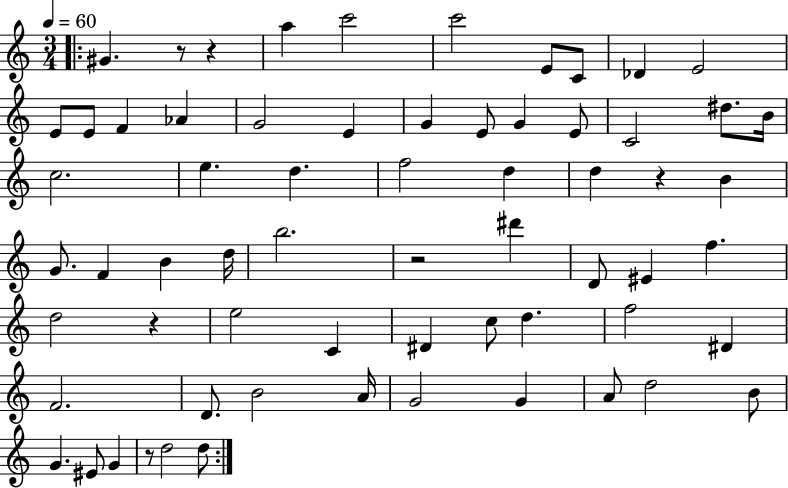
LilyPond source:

{
  \clef treble
  \numericTimeSignature
  \time 3/4
  \key c \major
  \tempo 4 = 60
  \repeat volta 2 { \bar ".|:" gis'4. r8 r4 | a''4 c'''2 | c'''2 e'8 c'8 | des'4 e'2 | \break e'8 e'8 f'4 aes'4 | g'2 e'4 | g'4 e'8 g'4 e'8 | c'2 dis''8. b'16 | \break c''2. | e''4. d''4. | f''2 d''4 | d''4 r4 b'4 | \break g'8. f'4 b'4 d''16 | b''2. | r2 dis'''4 | d'8 eis'4 f''4. | \break d''2 r4 | e''2 c'4 | dis'4 c''8 d''4. | f''2 dis'4 | \break f'2. | d'8. b'2 a'16 | g'2 g'4 | a'8 d''2 b'8 | \break g'4. eis'8 g'4 | r8 d''2 d''8 | }
}